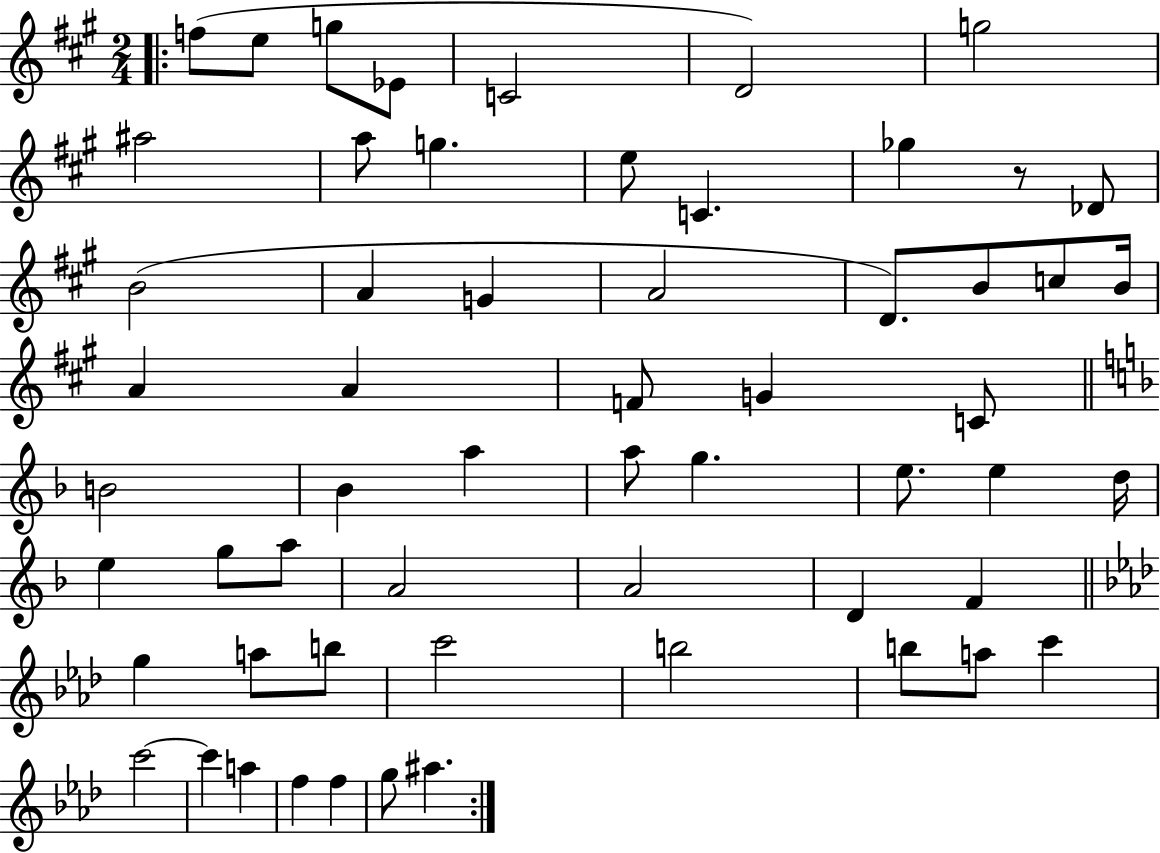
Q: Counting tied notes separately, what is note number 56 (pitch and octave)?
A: G5